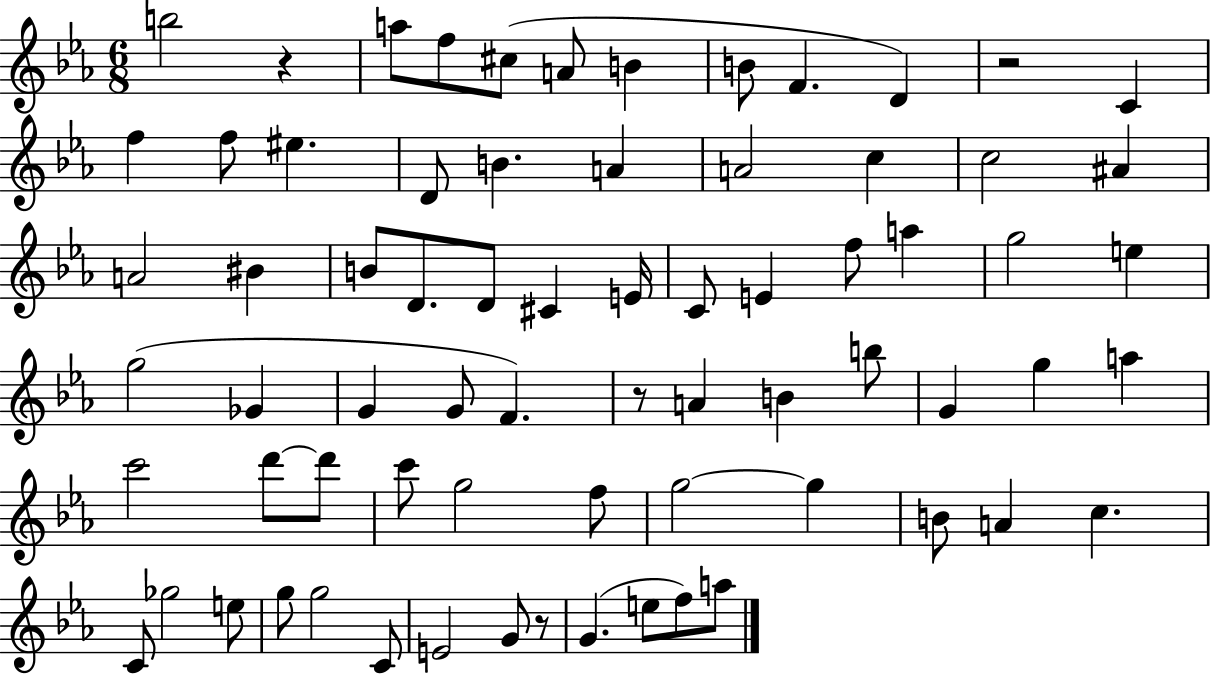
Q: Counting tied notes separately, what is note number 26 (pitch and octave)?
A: C#4